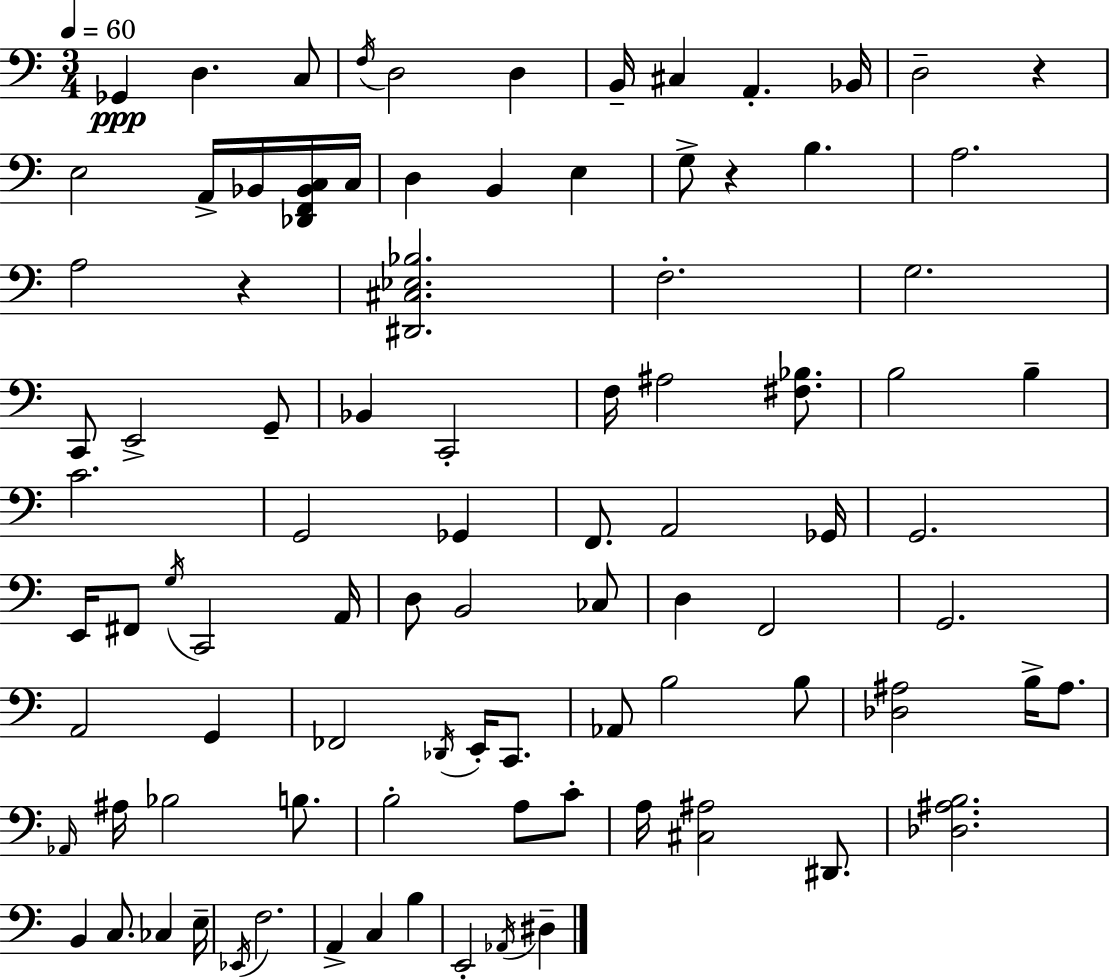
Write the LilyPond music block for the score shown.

{
  \clef bass
  \numericTimeSignature
  \time 3/4
  \key a \minor
  \tempo 4 = 60
  ges,4\ppp d4. c8 | \acciaccatura { f16 } d2 d4 | b,16-- cis4 a,4.-. bes,16 | d2-- r4 | \break e2 a,16-> bes,16 <des, f, bes, c>16 c16 | d4 b,4 e4 | g8-> r4 b4. | a2. | \break a2 r4 | <dis, cis ees bes>2. | f2.-. | g2. | \break c,8 e,2-> g,8-- | bes,4 c,2-. | f16 ais2 <fis bes>8. | b2 b4-- | \break c'2. | g,2 ges,4 | f,8. a,2 ges,16 | g,2. | \break e,16 fis,8 \acciaccatura { g16 } c,2 a,16 | d8 b,2 ces8 | d4 f,2 | g,2. | \break a,2 g,4 | fes,2 \acciaccatura { des,16 } e,16-. c,8. | aes,8 b2 b8 | <des ais>2 b16-> ais8. | \break \grace { aes,16 } ais16 bes2 b8. | b2-. a8 c'8-. | a16 <cis ais>2 dis,8. | <des ais b>2. | \break b,4 c8. ces4 e16-- | \acciaccatura { ees,16 } f2. | a,4-> c4 b4 | e,2-. \acciaccatura { aes,16 } dis4-- | \break \bar "|."
}